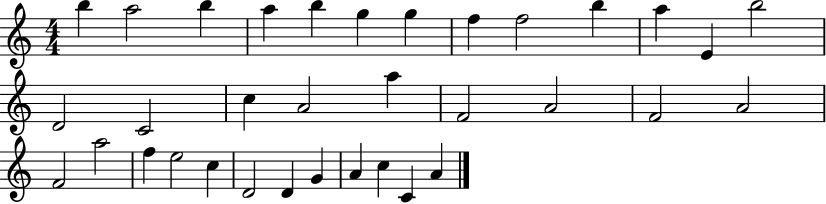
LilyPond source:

{
  \clef treble
  \numericTimeSignature
  \time 4/4
  \key c \major
  b''4 a''2 b''4 | a''4 b''4 g''4 g''4 | f''4 f''2 b''4 | a''4 e'4 b''2 | \break d'2 c'2 | c''4 a'2 a''4 | f'2 a'2 | f'2 a'2 | \break f'2 a''2 | f''4 e''2 c''4 | d'2 d'4 g'4 | a'4 c''4 c'4 a'4 | \break \bar "|."
}